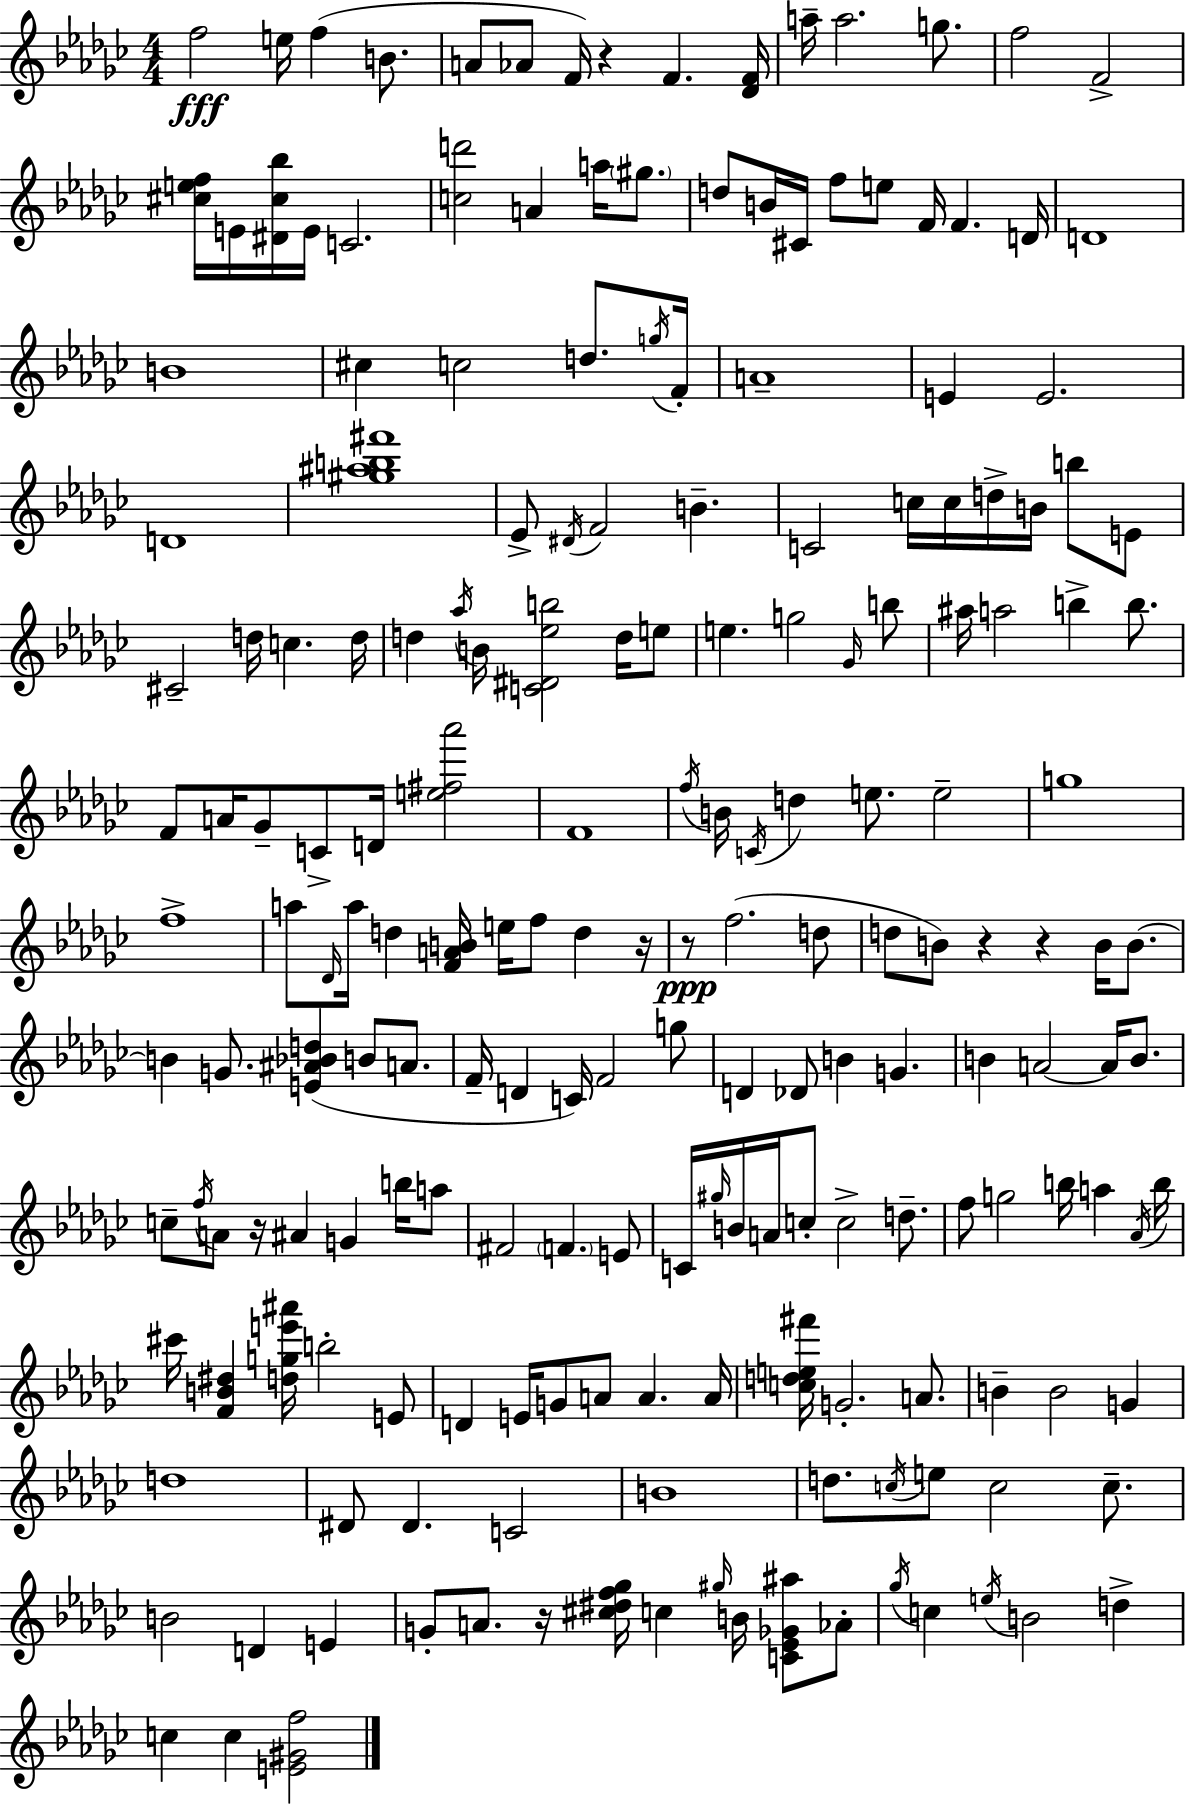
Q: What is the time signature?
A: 4/4